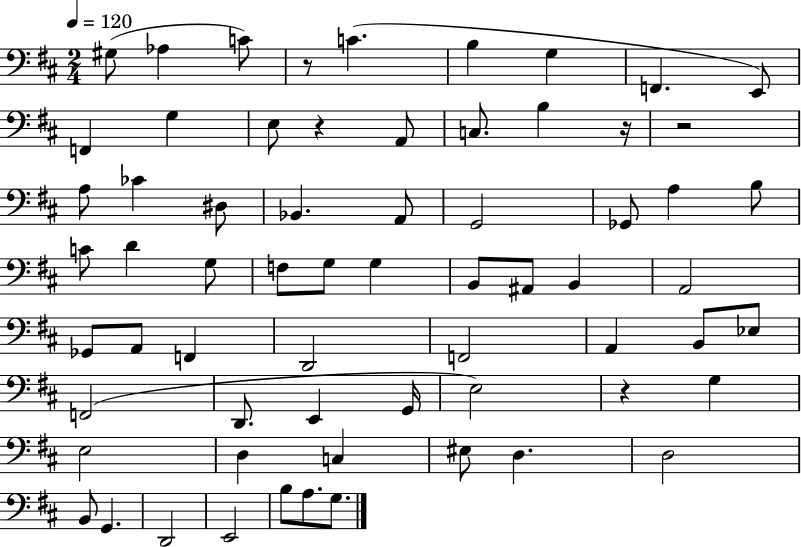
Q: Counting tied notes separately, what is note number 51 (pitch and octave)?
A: E#3